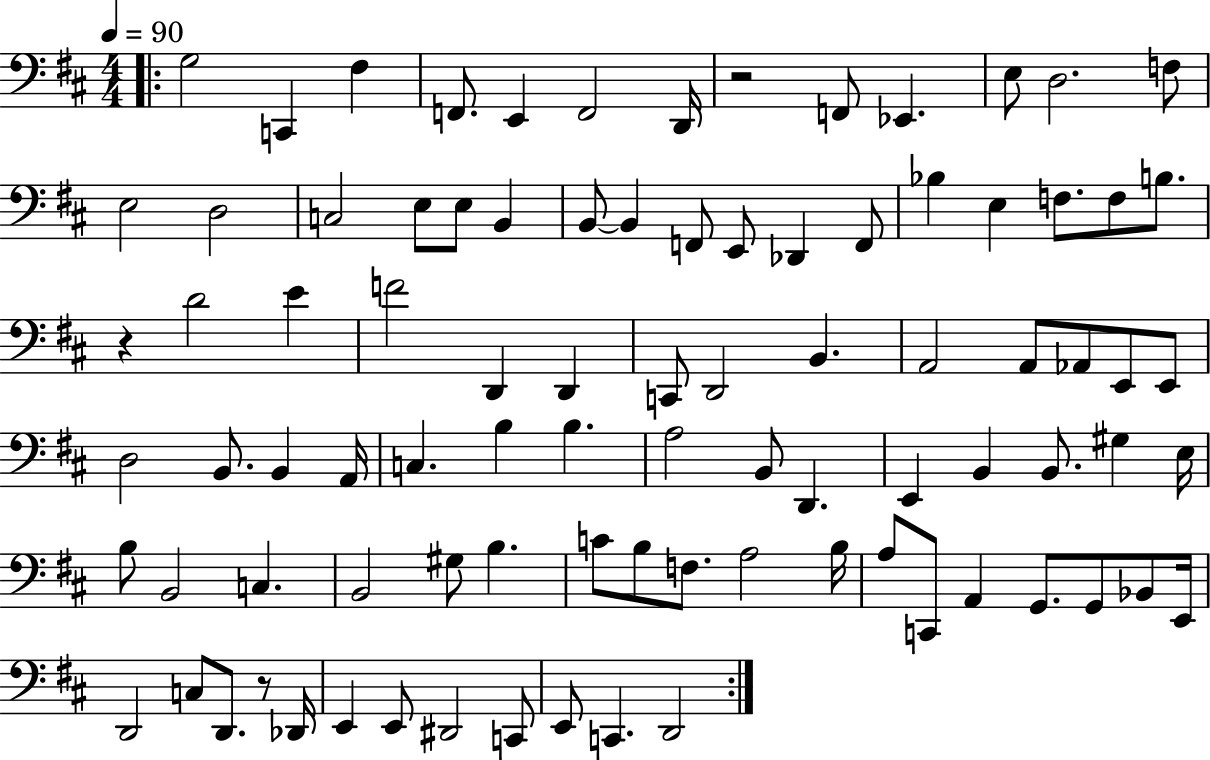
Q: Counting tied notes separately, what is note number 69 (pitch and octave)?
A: A3